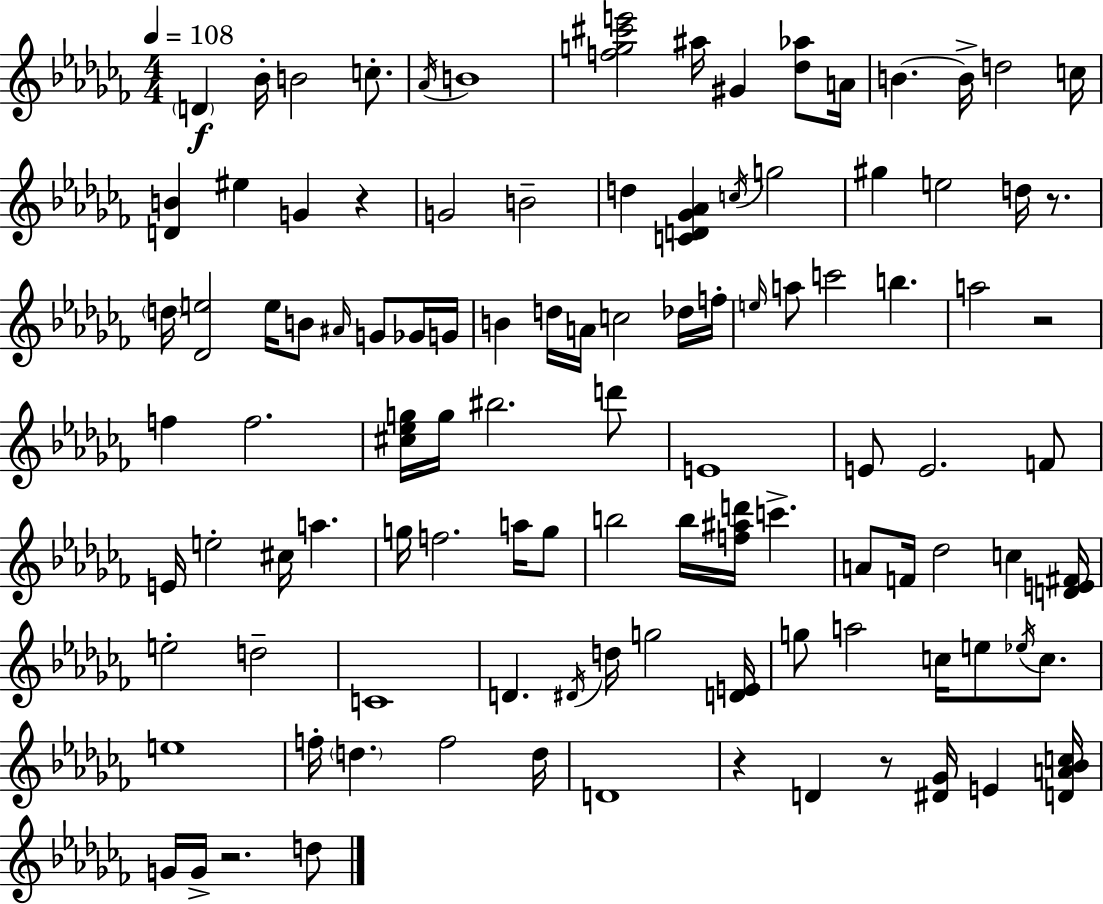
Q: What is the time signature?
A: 4/4